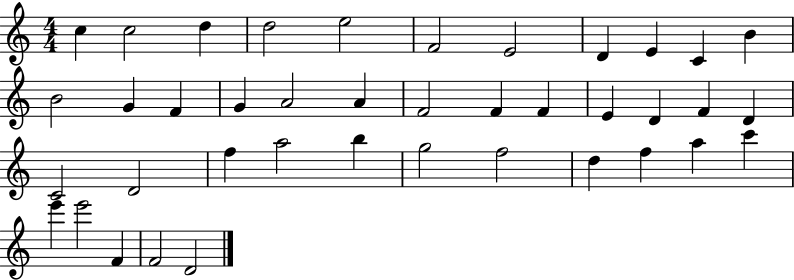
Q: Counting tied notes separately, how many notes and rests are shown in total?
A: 40